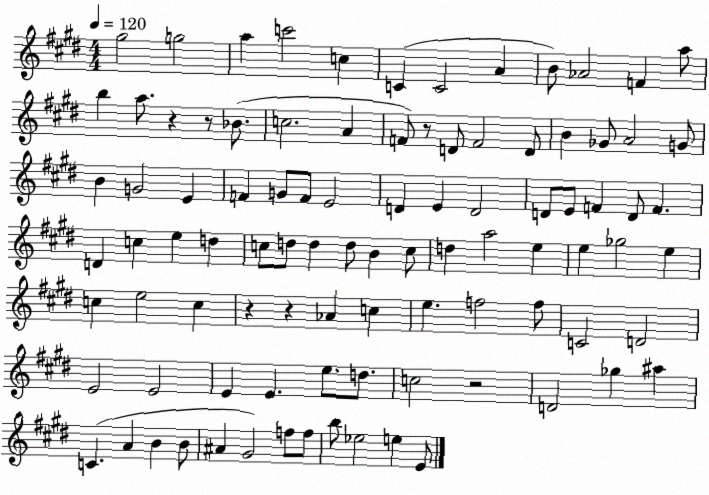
X:1
T:
M:4/4
L:1/8
Q:1/4=120
K:E
g4 =g4 | a2 =c'4 =c2 | (=C2 =C4 A2 | B) _A4 =F2 =a |
b2 a3/2 z2 z (_B3/2 | =c6 A2 | =F) z =D =F4 =D | B2 _G A4 =G |
B2 =G4 E2 | =F2 =G =F E4 | =D2 E2 =D4 | =D E =F2 =D =F3 |
=D2 =c2 e2 =d2 | =c =d =d2 =d B2 =c | =d2 a4 e2 | e2 _g4 e2 |
=c2 e4 =c2 | z2 z2 _A2 =c2 | e3 =f4 =f | =C4 =D4 |
E4 E4 | E2 E3 e3/2 =d3/2 | =c4 z4 | =D4 _g2 ^a2 |
(=C3 A2 B2 B | ^A2 G4) =f =f | b _e4 =e2 =E |]